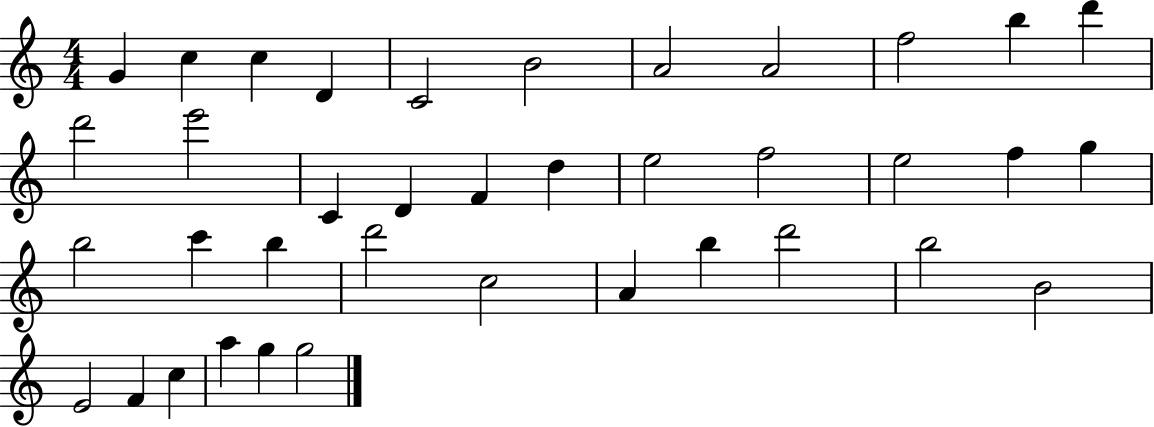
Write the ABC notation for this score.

X:1
T:
M:4/4
L:1/8
K:C
G2 c2 c2 D2 | C4 B4 | A4 A4 | f4 b2 d'2 |
d'4 e'4 | C2 D2 F2 d2 | e4 f4 | e4 f2 g2 |
b4 c'2 b2 | d'4 c4 | A2 b2 d'4 | b4 B4 |
E4 F2 c2 | a2 g2 g4 |]